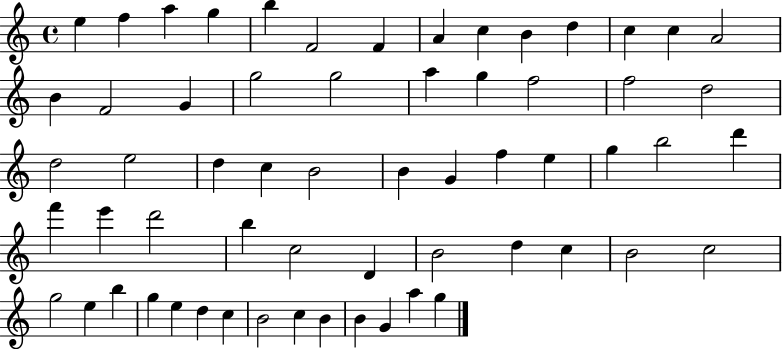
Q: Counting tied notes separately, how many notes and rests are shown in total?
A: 61